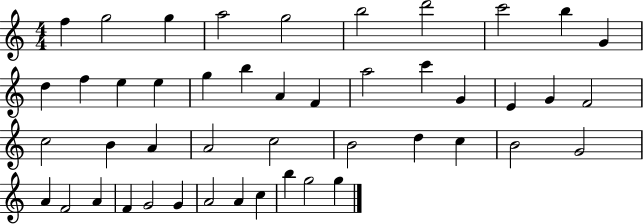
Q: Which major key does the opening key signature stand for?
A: C major